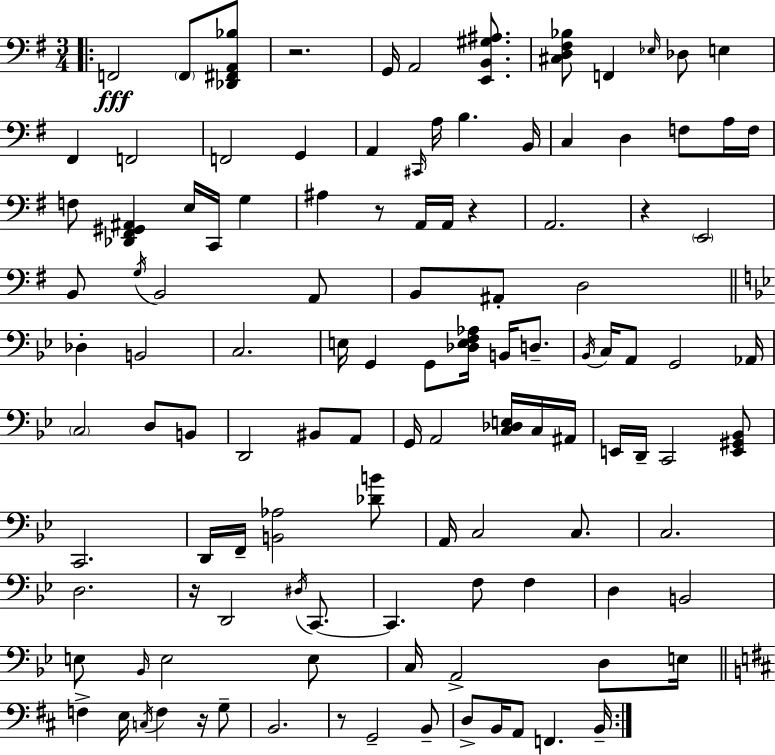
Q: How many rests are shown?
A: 7